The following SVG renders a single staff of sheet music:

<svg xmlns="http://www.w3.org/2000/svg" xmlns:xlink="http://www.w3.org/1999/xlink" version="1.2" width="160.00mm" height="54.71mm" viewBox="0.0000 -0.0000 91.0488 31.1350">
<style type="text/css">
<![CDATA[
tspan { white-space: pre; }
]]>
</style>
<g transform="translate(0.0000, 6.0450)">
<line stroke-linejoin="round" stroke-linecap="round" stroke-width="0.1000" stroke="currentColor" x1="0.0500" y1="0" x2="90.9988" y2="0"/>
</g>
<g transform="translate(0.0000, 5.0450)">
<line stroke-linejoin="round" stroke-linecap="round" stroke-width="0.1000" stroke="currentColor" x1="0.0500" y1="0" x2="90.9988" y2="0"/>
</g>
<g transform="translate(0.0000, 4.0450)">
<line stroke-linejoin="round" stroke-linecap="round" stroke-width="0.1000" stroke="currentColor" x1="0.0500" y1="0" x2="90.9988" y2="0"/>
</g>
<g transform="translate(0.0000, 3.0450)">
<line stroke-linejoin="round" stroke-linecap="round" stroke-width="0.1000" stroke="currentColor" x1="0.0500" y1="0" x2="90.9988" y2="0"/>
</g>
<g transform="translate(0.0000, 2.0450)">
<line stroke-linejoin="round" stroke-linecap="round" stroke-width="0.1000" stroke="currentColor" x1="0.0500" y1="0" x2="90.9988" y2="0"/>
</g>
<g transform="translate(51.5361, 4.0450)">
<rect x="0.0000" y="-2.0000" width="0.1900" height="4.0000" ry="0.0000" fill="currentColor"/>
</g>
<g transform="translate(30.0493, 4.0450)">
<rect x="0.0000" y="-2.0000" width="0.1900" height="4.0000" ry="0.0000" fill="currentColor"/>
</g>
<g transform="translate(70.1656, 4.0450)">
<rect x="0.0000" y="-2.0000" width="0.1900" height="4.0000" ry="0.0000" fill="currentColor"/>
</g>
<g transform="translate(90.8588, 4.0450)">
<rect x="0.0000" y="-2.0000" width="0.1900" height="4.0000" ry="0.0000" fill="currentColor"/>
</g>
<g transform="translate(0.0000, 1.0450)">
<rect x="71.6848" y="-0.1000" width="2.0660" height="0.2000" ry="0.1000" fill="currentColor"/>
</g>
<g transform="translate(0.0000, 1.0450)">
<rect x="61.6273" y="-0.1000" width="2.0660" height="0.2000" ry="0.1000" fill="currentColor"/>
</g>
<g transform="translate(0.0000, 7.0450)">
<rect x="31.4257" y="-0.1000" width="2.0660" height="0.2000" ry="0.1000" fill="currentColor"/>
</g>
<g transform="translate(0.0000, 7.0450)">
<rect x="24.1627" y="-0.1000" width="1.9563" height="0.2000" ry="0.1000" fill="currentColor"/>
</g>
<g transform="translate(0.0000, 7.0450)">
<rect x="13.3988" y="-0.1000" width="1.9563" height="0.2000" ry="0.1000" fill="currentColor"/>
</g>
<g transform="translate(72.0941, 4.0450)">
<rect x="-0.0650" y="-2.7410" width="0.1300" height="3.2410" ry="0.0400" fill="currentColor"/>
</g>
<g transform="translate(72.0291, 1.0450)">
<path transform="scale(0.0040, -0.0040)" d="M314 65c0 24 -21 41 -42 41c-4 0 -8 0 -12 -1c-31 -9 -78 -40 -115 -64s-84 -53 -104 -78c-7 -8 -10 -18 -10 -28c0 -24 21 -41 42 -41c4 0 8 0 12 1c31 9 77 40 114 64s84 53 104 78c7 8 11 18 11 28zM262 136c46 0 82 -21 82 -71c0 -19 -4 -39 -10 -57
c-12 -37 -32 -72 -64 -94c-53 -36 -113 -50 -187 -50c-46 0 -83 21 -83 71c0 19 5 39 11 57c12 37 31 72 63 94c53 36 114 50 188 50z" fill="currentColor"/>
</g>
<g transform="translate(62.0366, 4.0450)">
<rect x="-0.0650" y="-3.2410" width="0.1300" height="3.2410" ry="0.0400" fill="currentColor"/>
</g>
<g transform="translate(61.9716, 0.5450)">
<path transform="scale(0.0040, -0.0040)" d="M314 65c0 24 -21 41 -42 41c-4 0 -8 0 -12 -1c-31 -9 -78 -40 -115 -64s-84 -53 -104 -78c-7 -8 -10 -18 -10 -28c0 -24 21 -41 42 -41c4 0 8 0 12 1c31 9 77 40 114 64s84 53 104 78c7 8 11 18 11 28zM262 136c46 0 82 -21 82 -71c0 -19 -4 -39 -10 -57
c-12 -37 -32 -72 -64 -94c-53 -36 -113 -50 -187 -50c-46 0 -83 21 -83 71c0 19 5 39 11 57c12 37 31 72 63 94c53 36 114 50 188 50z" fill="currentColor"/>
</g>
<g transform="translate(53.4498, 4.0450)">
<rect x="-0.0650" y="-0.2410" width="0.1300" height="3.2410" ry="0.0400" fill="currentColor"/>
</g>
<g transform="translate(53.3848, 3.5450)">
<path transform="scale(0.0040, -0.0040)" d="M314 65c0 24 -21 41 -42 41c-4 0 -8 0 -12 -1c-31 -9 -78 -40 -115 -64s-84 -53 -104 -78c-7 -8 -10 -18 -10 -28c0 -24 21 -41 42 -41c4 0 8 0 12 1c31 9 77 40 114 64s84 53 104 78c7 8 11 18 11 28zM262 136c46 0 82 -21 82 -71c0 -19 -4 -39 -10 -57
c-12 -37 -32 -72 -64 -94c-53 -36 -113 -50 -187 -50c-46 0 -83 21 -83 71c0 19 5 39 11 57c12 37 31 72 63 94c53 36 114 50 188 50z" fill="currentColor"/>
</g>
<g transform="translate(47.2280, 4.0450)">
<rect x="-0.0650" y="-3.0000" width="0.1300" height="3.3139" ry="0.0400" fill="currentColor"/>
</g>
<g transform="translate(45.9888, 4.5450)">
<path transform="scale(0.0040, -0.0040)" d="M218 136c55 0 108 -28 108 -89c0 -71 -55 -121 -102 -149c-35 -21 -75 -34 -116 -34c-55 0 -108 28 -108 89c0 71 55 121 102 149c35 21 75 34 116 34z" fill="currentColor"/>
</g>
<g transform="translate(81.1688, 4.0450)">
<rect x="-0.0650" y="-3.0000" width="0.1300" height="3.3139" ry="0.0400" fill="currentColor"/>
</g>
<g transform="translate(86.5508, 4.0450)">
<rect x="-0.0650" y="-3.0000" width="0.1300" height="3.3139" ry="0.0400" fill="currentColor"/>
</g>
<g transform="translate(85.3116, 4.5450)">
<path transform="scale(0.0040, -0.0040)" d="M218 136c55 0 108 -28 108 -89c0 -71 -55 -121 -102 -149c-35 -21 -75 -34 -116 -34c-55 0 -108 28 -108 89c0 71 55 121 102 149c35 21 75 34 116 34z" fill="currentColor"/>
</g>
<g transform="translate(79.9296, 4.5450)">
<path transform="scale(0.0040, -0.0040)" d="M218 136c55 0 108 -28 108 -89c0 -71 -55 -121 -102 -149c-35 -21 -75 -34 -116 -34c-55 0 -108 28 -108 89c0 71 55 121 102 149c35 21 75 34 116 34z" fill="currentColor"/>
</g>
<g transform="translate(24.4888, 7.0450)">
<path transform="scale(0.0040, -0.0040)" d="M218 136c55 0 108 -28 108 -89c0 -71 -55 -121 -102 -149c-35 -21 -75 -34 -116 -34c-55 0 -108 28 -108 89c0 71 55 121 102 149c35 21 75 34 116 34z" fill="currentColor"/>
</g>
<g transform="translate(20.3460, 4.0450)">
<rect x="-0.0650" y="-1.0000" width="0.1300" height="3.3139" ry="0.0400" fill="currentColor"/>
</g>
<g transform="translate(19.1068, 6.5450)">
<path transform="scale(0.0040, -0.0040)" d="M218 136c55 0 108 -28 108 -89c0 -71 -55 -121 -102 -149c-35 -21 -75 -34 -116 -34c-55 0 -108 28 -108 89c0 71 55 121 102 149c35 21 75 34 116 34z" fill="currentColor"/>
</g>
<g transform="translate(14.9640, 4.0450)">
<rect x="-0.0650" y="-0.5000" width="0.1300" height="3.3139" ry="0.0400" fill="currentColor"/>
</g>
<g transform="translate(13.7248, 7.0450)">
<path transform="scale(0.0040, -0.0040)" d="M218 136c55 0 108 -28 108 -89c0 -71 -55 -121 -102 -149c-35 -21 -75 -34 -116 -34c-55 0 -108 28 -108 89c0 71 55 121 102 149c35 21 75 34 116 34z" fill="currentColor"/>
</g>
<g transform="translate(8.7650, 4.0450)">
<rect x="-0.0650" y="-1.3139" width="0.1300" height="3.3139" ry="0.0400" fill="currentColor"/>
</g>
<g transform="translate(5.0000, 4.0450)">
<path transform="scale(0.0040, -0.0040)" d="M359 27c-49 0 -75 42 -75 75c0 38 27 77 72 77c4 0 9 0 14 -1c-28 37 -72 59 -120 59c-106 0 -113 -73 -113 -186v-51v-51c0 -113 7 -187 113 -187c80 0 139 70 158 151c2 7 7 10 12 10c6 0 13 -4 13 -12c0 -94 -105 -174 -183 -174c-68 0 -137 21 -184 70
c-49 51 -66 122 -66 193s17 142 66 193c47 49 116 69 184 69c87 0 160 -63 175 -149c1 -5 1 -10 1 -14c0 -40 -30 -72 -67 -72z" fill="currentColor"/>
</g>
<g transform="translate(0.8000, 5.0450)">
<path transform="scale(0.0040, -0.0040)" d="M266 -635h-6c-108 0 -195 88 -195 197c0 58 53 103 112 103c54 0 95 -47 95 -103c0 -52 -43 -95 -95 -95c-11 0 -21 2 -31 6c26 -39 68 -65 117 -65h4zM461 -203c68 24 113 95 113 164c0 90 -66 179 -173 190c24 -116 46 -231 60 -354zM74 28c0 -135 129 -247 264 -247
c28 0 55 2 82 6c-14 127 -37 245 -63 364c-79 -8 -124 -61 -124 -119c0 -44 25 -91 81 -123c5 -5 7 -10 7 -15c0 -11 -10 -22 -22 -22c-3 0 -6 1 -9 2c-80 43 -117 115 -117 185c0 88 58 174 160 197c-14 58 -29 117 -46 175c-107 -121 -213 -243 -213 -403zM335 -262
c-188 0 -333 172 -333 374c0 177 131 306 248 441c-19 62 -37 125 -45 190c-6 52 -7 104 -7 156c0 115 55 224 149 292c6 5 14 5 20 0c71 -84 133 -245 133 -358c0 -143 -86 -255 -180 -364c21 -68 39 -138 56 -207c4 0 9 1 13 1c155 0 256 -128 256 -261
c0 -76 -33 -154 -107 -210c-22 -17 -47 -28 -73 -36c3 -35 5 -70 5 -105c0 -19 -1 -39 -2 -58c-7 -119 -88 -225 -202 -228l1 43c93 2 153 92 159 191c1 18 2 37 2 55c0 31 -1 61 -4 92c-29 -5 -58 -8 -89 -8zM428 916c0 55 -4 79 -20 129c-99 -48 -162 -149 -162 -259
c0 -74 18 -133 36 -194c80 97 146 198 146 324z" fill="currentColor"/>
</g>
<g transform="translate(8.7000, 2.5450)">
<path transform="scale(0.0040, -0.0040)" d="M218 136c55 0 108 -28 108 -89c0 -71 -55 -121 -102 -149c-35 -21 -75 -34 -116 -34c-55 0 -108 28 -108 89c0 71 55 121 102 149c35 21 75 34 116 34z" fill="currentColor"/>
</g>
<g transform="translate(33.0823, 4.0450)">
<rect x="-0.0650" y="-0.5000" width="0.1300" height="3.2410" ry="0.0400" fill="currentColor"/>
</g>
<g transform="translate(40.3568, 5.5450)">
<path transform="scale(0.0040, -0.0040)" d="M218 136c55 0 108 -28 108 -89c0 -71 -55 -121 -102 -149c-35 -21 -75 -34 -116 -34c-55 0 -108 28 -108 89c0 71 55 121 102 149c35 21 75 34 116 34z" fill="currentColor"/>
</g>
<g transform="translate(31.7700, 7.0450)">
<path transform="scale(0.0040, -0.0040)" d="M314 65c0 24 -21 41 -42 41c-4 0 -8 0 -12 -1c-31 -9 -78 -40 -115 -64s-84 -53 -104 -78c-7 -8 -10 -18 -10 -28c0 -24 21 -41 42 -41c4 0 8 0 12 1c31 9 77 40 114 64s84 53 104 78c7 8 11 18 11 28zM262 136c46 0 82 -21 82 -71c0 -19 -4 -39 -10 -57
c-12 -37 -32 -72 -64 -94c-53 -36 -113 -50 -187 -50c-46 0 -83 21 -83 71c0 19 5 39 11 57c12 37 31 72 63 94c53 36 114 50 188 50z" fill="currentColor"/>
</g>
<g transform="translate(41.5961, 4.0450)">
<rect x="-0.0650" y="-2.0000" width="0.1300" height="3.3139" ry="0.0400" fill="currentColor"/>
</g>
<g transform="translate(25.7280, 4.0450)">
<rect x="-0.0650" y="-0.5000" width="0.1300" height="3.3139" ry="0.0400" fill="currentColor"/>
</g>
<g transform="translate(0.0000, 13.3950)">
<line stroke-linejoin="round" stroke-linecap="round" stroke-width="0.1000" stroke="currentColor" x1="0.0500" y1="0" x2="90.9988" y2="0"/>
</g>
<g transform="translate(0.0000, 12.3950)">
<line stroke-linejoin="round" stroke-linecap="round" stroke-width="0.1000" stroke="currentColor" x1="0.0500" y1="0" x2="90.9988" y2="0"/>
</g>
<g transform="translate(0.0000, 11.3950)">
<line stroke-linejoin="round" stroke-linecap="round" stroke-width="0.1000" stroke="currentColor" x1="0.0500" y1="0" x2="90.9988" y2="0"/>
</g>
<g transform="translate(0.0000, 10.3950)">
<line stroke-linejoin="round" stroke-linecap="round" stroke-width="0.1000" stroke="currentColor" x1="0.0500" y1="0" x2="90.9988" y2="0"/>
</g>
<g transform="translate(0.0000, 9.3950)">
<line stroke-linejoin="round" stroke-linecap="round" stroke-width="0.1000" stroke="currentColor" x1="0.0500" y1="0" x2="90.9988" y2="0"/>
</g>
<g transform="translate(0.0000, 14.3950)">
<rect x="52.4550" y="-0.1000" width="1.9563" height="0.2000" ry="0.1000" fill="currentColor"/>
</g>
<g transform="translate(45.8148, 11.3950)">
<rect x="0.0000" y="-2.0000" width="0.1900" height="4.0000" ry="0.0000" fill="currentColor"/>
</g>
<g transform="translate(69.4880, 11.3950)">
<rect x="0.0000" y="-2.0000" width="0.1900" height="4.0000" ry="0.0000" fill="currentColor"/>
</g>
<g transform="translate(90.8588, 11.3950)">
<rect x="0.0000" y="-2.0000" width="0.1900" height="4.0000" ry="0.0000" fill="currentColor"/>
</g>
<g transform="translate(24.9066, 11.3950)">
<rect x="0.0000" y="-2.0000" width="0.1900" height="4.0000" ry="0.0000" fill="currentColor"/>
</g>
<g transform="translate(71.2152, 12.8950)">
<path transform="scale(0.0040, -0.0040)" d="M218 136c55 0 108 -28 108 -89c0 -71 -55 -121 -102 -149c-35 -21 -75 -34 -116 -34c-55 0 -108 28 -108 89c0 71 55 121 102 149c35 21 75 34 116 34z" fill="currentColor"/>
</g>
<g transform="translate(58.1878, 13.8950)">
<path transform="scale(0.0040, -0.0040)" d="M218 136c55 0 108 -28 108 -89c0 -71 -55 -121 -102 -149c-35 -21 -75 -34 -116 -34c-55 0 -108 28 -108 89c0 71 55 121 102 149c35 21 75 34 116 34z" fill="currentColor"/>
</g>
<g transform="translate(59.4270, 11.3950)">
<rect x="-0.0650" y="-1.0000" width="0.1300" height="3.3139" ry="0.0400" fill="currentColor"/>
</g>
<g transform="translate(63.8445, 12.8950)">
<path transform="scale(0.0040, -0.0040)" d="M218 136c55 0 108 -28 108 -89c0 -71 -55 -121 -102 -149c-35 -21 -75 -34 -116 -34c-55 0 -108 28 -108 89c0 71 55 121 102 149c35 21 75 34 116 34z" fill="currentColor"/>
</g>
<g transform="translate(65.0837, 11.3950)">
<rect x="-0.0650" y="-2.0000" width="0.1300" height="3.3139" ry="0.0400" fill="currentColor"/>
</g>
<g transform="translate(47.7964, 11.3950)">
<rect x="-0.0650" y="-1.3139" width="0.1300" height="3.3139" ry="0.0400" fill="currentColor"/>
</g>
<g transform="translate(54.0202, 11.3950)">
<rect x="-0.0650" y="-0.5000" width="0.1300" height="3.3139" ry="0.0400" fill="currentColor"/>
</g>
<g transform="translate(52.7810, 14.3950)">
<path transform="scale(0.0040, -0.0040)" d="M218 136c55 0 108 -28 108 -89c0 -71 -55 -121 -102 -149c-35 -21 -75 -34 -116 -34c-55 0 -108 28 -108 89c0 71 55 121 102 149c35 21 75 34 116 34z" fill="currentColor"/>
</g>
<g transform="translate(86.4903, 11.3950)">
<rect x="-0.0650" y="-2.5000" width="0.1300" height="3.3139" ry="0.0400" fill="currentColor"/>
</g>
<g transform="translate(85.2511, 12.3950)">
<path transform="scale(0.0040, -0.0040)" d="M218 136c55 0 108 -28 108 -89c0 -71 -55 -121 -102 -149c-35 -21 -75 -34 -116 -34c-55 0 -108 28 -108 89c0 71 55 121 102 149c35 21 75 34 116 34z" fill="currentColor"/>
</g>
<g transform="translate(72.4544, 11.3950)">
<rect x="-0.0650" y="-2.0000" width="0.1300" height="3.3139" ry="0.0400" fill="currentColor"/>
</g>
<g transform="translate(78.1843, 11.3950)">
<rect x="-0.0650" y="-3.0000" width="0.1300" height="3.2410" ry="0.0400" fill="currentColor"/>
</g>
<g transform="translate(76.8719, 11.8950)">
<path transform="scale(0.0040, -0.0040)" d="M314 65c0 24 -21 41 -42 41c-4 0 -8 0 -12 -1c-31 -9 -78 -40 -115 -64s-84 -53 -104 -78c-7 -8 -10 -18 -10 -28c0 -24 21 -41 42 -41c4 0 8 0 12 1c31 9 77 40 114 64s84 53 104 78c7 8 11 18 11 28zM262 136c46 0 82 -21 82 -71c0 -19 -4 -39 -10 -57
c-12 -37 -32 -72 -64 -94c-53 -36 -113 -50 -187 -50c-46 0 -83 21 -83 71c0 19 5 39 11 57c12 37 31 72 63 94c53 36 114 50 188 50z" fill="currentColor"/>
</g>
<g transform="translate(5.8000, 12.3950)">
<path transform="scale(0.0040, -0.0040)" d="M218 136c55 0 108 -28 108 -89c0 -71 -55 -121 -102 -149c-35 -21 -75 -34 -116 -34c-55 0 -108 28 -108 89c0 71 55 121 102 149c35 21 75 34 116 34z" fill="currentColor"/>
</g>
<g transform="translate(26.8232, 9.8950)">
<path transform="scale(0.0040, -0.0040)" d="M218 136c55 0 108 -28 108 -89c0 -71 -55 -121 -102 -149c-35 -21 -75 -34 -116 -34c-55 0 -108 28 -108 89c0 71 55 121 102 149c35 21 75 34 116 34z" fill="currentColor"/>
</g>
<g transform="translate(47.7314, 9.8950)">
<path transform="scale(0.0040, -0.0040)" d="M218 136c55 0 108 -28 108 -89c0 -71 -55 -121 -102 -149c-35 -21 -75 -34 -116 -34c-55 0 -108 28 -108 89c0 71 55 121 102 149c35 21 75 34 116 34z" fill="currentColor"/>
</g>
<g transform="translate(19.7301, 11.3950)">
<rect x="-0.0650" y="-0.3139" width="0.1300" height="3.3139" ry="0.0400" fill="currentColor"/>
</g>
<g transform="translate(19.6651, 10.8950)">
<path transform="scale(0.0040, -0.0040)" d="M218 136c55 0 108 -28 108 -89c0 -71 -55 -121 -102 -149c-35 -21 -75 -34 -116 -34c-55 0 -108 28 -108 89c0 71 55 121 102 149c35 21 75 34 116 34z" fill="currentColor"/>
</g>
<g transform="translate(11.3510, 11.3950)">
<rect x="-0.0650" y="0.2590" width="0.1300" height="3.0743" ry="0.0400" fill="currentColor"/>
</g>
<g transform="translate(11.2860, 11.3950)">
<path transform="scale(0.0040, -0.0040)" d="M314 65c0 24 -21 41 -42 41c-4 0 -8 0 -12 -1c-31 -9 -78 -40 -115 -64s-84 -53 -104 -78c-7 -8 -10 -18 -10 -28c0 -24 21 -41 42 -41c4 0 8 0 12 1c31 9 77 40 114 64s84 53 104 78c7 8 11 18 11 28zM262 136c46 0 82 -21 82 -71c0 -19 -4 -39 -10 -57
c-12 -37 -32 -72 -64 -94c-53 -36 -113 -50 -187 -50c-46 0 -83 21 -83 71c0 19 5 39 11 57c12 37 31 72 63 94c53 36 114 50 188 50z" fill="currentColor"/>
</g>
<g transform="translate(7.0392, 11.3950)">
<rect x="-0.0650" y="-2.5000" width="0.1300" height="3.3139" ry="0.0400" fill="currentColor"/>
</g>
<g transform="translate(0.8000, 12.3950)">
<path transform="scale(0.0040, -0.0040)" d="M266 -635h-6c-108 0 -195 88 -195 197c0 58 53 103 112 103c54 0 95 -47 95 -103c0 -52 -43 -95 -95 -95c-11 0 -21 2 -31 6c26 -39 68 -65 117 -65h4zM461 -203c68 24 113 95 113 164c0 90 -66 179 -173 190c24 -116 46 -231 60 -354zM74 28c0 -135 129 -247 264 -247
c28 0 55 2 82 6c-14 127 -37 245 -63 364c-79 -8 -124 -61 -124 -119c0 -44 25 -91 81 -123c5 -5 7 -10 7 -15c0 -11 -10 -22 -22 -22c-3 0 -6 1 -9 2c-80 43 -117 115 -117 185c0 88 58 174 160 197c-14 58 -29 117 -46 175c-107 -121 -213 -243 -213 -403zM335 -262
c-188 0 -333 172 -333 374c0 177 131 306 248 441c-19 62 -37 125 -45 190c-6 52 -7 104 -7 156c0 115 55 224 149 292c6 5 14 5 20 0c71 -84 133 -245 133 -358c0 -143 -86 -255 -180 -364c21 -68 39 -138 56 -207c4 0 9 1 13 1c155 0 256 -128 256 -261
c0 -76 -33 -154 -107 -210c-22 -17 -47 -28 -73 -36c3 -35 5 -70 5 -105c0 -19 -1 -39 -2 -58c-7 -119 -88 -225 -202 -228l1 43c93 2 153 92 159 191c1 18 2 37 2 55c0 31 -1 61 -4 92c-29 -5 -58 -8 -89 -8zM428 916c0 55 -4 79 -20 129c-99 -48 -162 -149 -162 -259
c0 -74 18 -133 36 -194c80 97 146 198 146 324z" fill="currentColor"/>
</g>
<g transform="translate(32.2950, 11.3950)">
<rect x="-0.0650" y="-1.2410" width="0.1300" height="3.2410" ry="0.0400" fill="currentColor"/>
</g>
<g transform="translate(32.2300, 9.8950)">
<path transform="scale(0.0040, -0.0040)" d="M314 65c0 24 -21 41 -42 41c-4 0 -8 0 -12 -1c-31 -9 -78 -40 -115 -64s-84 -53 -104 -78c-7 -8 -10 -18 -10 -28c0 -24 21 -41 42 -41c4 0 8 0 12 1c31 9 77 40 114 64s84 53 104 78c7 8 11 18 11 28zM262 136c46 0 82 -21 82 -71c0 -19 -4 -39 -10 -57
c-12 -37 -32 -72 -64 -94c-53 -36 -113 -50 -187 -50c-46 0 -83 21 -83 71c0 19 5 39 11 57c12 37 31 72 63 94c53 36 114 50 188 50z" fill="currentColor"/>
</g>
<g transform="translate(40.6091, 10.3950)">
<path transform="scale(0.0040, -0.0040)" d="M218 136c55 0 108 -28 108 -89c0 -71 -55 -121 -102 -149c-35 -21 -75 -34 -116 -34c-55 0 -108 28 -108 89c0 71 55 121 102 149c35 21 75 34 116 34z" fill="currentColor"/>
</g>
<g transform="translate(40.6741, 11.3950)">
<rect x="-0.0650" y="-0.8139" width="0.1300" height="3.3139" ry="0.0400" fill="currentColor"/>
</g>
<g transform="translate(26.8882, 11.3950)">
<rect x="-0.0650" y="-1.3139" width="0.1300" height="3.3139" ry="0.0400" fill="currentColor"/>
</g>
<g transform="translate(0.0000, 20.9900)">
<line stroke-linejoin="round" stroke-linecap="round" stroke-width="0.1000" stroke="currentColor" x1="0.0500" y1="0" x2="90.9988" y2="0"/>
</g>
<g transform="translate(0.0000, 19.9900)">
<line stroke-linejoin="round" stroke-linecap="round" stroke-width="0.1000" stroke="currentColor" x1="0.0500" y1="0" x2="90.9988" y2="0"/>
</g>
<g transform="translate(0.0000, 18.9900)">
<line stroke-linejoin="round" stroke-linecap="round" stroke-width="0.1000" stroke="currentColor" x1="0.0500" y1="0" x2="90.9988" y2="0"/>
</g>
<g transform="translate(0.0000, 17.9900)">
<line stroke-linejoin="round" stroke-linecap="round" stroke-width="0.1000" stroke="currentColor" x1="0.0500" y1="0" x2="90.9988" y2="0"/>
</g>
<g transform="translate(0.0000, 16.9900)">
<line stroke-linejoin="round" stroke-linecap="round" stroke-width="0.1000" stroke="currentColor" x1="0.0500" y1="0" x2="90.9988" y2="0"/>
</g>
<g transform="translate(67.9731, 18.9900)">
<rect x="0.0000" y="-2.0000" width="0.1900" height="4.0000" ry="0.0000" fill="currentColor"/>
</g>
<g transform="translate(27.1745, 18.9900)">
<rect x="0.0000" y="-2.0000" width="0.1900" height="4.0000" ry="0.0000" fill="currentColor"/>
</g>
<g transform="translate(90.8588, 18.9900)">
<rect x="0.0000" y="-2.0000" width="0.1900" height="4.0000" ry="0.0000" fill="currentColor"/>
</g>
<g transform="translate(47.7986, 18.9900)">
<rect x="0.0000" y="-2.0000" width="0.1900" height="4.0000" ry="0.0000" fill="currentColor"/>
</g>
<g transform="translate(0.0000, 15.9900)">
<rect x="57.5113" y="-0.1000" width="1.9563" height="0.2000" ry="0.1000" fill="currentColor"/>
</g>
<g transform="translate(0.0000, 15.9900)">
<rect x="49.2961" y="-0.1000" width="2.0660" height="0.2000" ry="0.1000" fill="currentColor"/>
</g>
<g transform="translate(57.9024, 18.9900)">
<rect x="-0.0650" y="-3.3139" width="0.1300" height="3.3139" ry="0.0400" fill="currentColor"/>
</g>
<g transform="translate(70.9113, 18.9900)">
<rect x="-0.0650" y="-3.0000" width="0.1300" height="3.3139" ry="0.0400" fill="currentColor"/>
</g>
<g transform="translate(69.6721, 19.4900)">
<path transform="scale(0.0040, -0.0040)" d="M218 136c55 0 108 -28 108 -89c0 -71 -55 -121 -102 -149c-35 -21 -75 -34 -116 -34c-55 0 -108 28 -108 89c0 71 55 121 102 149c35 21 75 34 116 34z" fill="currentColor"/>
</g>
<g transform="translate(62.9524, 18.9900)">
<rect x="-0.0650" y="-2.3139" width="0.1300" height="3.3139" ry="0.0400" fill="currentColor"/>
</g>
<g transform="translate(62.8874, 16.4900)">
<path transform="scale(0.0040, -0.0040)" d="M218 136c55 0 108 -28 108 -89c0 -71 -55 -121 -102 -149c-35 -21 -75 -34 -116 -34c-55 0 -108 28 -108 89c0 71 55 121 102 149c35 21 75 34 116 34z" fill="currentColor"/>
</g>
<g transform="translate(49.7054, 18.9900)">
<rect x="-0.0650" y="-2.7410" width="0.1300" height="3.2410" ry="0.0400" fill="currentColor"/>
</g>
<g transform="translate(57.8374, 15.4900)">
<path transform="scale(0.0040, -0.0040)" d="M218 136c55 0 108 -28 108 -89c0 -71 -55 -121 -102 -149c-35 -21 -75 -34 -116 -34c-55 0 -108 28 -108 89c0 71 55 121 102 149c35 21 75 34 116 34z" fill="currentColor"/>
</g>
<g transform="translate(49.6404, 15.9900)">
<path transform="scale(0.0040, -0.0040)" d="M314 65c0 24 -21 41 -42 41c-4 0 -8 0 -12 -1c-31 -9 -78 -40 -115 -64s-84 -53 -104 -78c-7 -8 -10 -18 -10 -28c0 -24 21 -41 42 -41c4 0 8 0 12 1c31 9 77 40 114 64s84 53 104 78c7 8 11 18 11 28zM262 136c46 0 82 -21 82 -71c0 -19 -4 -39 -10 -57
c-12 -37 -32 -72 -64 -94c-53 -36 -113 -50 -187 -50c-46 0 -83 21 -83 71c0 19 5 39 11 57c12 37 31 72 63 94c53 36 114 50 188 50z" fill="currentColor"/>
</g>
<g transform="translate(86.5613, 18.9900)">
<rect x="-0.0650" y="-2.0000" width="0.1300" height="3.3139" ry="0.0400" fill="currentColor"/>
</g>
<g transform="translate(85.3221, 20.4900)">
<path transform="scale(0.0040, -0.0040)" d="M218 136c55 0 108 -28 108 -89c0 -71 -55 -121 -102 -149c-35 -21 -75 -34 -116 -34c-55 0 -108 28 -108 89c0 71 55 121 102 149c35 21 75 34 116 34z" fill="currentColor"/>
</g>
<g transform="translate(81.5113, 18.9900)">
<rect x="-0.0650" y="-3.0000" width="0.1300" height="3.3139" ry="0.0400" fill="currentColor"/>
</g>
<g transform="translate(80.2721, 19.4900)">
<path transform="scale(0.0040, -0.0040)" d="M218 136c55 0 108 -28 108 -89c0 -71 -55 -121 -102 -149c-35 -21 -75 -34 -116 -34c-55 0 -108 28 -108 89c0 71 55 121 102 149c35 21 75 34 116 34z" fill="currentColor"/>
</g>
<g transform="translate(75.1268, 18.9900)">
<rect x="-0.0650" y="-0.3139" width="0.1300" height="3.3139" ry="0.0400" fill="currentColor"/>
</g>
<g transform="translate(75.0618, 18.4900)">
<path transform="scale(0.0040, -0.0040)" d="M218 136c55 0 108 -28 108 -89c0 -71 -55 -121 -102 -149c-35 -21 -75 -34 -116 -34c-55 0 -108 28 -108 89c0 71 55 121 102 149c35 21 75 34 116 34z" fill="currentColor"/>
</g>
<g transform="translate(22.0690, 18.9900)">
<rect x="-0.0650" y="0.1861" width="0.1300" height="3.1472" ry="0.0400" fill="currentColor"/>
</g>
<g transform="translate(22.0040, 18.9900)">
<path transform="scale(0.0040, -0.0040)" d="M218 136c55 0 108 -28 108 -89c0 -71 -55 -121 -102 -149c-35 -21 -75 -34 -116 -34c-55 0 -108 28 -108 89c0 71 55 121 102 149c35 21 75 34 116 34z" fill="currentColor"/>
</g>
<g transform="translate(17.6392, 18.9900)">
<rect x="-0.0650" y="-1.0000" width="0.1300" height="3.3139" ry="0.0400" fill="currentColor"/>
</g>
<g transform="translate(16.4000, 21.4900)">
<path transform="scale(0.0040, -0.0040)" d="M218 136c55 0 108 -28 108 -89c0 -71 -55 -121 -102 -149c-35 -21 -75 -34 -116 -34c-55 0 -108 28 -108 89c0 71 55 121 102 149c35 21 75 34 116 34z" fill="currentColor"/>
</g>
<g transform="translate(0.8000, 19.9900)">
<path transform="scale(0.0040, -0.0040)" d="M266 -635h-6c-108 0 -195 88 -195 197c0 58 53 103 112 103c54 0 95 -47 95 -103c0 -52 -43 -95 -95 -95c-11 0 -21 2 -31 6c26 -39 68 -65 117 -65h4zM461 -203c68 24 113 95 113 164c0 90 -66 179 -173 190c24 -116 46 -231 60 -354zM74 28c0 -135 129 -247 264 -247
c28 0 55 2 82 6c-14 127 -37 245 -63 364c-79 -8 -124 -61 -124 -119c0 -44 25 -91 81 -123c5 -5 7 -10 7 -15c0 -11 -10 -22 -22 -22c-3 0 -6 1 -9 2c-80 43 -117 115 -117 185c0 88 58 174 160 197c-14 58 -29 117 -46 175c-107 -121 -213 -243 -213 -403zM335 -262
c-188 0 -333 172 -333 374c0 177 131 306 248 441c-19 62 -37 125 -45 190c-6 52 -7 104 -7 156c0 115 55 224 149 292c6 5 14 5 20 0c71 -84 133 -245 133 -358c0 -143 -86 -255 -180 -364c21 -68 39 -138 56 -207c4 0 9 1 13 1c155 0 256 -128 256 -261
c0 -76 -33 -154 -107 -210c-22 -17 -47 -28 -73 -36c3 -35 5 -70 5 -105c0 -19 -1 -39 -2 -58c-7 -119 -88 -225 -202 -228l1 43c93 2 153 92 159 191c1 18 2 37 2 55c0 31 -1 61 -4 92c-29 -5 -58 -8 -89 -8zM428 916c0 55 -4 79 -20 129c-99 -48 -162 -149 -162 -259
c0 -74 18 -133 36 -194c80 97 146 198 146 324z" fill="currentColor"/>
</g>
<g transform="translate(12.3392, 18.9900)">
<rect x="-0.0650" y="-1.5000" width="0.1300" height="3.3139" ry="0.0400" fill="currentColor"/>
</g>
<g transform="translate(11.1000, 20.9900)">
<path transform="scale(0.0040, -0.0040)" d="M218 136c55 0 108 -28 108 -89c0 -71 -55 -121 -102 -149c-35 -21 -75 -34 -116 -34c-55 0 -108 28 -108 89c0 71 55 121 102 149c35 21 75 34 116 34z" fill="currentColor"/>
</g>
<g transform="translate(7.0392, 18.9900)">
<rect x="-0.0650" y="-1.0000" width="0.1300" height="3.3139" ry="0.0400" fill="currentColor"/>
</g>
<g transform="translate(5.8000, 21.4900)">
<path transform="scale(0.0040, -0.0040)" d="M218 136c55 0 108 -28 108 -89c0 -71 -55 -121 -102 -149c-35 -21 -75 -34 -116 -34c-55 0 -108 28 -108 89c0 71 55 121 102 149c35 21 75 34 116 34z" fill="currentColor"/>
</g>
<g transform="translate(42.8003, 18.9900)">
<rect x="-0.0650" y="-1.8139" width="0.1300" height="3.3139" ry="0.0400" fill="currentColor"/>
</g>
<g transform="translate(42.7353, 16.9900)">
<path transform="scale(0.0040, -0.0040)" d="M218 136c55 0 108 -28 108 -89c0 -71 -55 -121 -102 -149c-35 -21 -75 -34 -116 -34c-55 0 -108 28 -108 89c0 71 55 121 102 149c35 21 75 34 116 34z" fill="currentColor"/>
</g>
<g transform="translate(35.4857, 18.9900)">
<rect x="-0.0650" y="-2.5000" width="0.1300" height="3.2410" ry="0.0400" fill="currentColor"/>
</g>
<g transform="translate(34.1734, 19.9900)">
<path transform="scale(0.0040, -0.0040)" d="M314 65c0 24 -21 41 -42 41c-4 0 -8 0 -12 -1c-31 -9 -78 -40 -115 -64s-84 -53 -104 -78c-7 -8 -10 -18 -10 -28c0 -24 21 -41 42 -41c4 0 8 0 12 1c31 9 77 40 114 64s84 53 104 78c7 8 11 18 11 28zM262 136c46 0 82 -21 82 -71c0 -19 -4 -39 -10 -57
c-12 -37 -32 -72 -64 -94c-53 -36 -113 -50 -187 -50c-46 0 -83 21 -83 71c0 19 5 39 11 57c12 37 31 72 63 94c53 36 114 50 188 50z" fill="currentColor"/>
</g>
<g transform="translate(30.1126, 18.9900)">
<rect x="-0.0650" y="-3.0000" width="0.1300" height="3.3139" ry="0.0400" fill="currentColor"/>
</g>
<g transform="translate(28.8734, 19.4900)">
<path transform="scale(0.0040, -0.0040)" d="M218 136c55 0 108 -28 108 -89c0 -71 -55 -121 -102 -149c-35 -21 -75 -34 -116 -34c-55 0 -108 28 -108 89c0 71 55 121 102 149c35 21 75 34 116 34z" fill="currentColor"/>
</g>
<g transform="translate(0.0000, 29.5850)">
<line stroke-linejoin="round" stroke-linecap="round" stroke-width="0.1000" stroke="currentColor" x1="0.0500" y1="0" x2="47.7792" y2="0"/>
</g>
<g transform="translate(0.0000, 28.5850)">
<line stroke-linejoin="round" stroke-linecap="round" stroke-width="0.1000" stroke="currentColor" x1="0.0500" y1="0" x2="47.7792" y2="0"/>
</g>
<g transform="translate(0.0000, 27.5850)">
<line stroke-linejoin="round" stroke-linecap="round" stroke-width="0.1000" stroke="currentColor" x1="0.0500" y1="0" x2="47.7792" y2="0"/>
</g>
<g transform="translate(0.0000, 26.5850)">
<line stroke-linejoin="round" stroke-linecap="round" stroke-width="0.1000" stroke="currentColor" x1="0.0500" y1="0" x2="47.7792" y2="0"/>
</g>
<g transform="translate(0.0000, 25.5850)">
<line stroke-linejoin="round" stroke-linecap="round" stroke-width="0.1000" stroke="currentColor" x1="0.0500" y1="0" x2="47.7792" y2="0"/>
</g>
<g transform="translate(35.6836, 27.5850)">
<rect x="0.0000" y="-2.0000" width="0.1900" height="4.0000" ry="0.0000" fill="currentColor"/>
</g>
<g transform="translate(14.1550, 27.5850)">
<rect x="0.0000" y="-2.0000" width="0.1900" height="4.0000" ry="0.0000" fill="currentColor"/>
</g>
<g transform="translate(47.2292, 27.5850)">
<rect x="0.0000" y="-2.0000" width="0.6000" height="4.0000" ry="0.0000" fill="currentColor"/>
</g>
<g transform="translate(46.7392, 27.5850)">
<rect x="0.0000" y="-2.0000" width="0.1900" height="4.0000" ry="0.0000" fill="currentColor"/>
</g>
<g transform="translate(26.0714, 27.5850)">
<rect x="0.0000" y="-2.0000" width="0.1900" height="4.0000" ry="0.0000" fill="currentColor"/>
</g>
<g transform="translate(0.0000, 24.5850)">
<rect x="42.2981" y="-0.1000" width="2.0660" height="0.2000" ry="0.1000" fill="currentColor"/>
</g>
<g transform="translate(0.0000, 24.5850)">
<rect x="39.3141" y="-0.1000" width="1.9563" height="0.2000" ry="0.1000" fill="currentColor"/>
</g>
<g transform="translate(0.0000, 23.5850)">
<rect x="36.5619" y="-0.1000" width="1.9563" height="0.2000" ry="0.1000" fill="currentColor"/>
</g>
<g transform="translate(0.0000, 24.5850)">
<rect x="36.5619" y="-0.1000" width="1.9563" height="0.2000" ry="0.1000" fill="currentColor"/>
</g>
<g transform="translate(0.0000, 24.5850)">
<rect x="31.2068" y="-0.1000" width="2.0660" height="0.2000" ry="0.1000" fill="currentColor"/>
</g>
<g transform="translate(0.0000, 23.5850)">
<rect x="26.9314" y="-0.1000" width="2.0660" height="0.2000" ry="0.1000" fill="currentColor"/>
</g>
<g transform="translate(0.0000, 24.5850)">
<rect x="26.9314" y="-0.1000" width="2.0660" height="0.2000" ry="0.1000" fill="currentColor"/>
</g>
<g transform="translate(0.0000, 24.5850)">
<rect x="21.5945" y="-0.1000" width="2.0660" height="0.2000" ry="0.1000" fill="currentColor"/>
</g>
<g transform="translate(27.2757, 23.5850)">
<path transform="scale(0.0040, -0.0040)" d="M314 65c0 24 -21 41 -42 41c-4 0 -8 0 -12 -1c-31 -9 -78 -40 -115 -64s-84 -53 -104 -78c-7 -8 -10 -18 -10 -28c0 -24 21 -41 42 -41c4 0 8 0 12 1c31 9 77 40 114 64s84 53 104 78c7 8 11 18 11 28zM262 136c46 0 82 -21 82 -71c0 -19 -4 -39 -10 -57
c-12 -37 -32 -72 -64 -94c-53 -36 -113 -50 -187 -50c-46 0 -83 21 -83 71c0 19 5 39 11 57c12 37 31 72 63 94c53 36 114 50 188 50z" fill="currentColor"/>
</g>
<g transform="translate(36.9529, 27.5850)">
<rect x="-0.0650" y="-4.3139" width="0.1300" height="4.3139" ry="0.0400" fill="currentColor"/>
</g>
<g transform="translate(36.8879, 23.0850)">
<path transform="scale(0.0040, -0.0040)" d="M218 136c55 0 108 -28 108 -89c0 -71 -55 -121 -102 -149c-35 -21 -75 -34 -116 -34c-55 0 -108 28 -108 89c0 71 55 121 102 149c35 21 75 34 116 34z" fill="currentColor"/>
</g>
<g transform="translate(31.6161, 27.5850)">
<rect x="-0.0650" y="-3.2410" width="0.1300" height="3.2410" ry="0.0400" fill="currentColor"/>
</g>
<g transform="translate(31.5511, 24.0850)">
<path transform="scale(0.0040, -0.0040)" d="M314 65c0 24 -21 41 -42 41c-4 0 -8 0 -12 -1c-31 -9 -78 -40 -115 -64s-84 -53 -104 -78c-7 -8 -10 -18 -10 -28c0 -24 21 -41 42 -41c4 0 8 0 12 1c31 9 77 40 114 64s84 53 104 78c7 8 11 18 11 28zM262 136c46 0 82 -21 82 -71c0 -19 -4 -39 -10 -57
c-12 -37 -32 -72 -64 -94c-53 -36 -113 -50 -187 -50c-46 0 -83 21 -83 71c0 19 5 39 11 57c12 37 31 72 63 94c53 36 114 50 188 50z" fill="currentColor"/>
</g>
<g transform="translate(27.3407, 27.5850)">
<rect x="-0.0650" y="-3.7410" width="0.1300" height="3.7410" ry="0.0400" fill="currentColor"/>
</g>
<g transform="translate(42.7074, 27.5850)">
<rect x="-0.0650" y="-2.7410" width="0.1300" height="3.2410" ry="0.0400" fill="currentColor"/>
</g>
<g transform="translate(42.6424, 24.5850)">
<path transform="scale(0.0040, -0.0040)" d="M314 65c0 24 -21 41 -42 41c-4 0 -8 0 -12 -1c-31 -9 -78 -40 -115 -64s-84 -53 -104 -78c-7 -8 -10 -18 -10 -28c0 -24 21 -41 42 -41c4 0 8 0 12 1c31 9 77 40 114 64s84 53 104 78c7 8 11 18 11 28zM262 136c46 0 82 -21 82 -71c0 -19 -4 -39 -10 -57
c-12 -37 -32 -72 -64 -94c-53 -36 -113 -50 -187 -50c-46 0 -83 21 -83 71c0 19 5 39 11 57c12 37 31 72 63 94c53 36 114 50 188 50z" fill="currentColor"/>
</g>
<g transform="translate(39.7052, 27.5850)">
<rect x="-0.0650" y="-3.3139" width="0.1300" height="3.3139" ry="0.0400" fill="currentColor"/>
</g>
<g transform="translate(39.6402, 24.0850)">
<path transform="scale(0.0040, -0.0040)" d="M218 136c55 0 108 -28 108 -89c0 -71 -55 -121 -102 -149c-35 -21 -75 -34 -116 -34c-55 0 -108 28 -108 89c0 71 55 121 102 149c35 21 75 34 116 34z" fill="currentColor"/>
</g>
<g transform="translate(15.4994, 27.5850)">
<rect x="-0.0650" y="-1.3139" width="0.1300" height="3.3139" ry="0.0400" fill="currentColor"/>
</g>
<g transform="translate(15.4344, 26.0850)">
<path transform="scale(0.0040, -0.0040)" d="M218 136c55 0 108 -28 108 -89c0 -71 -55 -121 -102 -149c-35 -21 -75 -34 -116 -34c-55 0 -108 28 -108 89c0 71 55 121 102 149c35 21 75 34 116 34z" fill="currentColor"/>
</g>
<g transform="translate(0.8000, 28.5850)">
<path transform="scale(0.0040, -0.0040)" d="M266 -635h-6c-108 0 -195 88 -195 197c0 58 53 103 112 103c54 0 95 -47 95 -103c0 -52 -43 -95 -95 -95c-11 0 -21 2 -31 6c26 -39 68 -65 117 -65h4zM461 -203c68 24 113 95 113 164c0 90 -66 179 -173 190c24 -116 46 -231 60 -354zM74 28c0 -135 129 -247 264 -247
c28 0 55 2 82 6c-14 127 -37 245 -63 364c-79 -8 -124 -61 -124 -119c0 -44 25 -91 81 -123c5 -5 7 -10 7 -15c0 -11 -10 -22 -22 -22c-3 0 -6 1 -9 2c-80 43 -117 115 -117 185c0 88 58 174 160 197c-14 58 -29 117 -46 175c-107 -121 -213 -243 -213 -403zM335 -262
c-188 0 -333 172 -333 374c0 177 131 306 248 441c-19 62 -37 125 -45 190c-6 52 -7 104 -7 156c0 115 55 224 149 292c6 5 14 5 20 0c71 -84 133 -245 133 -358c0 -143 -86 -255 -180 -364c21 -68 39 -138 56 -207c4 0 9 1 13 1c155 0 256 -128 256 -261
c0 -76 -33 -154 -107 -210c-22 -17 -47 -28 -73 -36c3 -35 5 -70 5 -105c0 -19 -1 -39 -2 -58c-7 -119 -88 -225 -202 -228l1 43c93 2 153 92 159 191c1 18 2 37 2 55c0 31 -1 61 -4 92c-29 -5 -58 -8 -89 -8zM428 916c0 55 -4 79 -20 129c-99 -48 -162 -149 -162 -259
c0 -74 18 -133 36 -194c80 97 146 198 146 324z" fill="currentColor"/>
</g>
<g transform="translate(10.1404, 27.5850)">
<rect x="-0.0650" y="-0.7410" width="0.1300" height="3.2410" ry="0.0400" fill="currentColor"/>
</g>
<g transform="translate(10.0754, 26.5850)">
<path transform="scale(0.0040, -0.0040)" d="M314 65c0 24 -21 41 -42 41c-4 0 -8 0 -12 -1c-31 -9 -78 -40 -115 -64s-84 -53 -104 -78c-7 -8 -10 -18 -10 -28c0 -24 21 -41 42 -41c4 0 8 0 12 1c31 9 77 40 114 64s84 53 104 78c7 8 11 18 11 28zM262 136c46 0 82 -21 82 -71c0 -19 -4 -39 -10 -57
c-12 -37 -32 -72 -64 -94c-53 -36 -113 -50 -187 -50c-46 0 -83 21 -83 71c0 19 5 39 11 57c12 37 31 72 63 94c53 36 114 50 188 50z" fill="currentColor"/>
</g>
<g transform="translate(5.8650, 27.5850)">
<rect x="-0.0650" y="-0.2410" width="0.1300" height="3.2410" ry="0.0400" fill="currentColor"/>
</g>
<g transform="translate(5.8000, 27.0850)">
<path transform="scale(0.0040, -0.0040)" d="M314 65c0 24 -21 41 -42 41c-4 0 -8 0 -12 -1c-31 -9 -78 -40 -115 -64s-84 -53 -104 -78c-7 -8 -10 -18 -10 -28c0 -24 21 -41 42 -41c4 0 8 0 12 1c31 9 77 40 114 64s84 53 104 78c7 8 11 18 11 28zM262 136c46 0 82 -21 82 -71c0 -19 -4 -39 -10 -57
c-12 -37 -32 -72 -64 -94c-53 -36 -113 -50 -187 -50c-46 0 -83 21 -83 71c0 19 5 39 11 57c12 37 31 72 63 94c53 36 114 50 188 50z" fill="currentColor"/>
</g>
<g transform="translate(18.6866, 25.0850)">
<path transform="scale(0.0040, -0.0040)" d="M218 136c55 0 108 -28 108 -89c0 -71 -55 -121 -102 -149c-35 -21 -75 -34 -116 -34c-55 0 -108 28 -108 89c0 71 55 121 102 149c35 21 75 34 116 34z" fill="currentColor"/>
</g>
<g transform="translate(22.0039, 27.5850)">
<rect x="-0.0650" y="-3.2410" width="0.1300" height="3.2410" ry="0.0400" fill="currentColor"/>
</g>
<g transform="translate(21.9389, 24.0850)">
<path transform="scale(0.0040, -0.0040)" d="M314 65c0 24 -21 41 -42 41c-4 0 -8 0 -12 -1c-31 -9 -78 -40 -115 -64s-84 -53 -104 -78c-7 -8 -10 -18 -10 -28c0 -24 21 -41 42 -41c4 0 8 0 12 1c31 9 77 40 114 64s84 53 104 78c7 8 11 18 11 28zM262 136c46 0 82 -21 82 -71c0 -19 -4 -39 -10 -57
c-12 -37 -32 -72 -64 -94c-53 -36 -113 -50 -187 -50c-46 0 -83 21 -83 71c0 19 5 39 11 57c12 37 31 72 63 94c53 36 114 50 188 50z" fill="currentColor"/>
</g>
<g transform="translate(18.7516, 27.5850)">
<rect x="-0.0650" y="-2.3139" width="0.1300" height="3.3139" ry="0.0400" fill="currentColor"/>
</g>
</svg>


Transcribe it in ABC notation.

X:1
T:
M:C
L:1/8
K:C
e2 C2 D2 C2 | C4 F2 A2 | c4 b4 | a4 A2 A2 |
G2 B4 c2 | e2 e4 d2 | e2 C2 D2 F2 | F2 A4 G2 |
D2 E2 D2 B2 | A2 G4 f2 | a4 b2 g2 | A2 c2 A2 F2 |
c4 d4 | e2 g2 b4 | c'4 b4 | d'2 b2 a4 |]